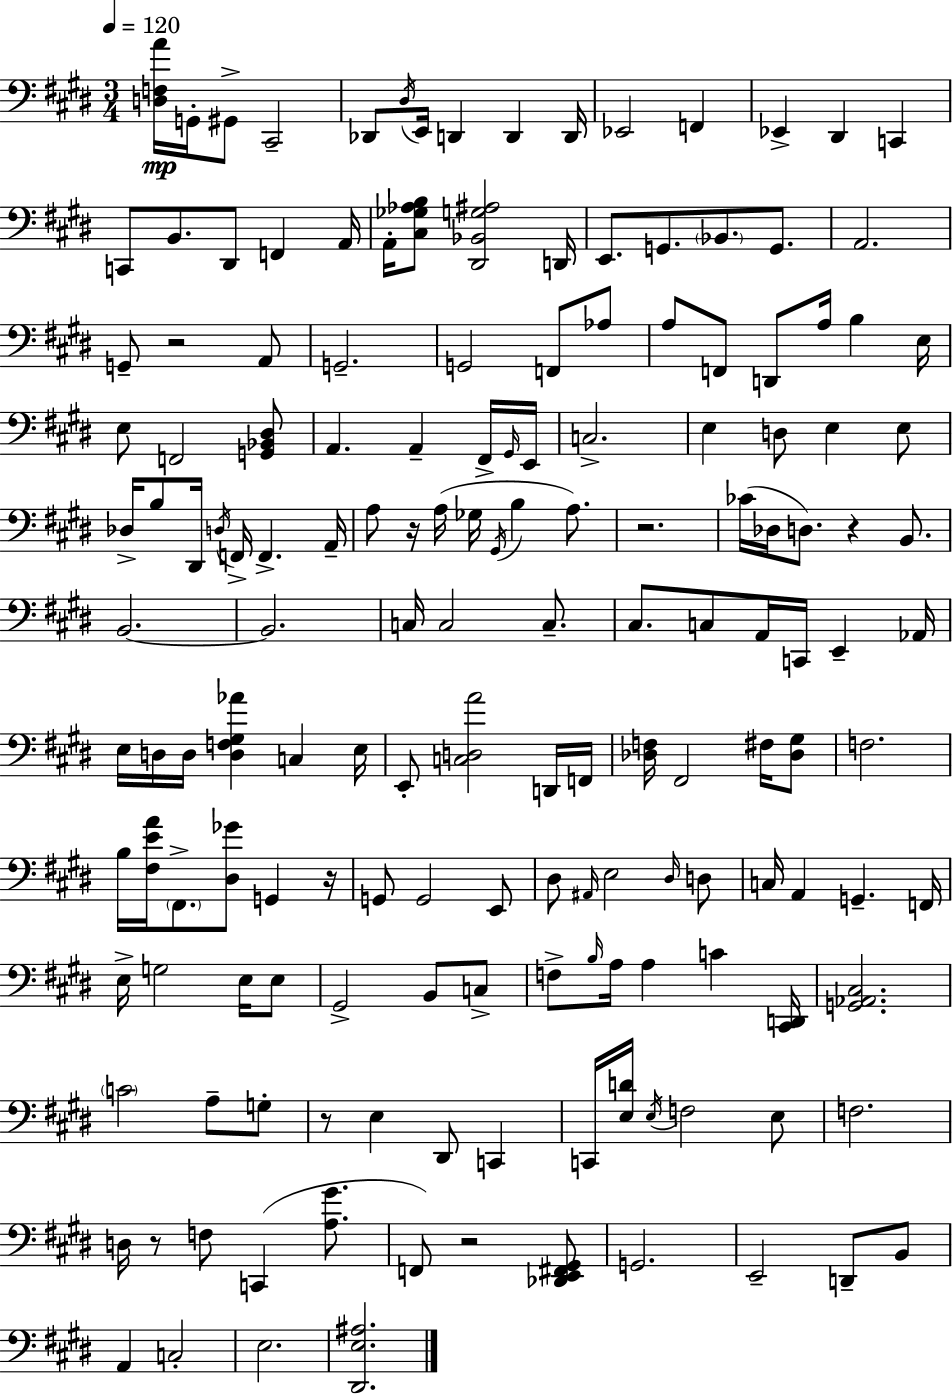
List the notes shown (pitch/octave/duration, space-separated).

[D3,F3,A4]/s G2/s G#2/e C#2/h Db2/e {D#3/s} E2/s D2/q D2/q D2/s Eb2/h F2/q Eb2/q D#2/q C2/q C2/e B2/e. D#2/e F2/q A2/s A2/s [C#3,Gb3,Ab3,B3]/e [D#2,Bb2,G3,A#3]/h D2/s E2/e. G2/e. Bb2/e. G2/e. A2/h. G2/e R/h A2/e G2/h. G2/h F2/e Ab3/e A3/e F2/e D2/e A3/s B3/q E3/s E3/e F2/h [G2,Bb2,D#3]/e A2/q. A2/q F#2/s {G#2/s} E2/s C3/h. E3/q D3/e E3/q E3/e Db3/s B3/e D#2/s {D3/s} F2/s F2/q. A2/s A3/e R/s A3/s Gb3/s {G#2/s} B3/q A3/e. R/h. Cb4/s Db3/s D3/e. R/q B2/e. B2/h. B2/h. C3/s C3/h C3/e. C#3/e. C3/e A2/s C2/s E2/q Ab2/s E3/s D3/s D3/s [D3,F3,G#3,Ab4]/q C3/q E3/s E2/e [C3,D3,A4]/h D2/s F2/s [Db3,F3]/s F#2/h F#3/s [Db3,G#3]/e F3/h. B3/s [F#3,E4,A4]/s F#2/e. [D#3,Gb4]/e G2/q R/s G2/e G2/h E2/e D#3/e {A#2/s} E3/h {D#3/s} D3/e C3/s A2/q G2/q. F2/s E3/s G3/h E3/s E3/e G#2/h B2/e C3/e F3/e {B3/s} A3/s A3/q C4/q [C#2,D2]/s [G2,Ab2,C#3]/h. C4/h A3/e G3/e R/e E3/q D#2/e C2/q C2/s [E3,D4]/s {E3/s} F3/h E3/e F3/h. D3/s R/e F3/e C2/q [A3,G#4]/e. F2/e R/h [Db2,E2,F#2,G#2]/e G2/h. E2/h D2/e B2/e A2/q C3/h E3/h. [D#2,E3,A#3]/h.